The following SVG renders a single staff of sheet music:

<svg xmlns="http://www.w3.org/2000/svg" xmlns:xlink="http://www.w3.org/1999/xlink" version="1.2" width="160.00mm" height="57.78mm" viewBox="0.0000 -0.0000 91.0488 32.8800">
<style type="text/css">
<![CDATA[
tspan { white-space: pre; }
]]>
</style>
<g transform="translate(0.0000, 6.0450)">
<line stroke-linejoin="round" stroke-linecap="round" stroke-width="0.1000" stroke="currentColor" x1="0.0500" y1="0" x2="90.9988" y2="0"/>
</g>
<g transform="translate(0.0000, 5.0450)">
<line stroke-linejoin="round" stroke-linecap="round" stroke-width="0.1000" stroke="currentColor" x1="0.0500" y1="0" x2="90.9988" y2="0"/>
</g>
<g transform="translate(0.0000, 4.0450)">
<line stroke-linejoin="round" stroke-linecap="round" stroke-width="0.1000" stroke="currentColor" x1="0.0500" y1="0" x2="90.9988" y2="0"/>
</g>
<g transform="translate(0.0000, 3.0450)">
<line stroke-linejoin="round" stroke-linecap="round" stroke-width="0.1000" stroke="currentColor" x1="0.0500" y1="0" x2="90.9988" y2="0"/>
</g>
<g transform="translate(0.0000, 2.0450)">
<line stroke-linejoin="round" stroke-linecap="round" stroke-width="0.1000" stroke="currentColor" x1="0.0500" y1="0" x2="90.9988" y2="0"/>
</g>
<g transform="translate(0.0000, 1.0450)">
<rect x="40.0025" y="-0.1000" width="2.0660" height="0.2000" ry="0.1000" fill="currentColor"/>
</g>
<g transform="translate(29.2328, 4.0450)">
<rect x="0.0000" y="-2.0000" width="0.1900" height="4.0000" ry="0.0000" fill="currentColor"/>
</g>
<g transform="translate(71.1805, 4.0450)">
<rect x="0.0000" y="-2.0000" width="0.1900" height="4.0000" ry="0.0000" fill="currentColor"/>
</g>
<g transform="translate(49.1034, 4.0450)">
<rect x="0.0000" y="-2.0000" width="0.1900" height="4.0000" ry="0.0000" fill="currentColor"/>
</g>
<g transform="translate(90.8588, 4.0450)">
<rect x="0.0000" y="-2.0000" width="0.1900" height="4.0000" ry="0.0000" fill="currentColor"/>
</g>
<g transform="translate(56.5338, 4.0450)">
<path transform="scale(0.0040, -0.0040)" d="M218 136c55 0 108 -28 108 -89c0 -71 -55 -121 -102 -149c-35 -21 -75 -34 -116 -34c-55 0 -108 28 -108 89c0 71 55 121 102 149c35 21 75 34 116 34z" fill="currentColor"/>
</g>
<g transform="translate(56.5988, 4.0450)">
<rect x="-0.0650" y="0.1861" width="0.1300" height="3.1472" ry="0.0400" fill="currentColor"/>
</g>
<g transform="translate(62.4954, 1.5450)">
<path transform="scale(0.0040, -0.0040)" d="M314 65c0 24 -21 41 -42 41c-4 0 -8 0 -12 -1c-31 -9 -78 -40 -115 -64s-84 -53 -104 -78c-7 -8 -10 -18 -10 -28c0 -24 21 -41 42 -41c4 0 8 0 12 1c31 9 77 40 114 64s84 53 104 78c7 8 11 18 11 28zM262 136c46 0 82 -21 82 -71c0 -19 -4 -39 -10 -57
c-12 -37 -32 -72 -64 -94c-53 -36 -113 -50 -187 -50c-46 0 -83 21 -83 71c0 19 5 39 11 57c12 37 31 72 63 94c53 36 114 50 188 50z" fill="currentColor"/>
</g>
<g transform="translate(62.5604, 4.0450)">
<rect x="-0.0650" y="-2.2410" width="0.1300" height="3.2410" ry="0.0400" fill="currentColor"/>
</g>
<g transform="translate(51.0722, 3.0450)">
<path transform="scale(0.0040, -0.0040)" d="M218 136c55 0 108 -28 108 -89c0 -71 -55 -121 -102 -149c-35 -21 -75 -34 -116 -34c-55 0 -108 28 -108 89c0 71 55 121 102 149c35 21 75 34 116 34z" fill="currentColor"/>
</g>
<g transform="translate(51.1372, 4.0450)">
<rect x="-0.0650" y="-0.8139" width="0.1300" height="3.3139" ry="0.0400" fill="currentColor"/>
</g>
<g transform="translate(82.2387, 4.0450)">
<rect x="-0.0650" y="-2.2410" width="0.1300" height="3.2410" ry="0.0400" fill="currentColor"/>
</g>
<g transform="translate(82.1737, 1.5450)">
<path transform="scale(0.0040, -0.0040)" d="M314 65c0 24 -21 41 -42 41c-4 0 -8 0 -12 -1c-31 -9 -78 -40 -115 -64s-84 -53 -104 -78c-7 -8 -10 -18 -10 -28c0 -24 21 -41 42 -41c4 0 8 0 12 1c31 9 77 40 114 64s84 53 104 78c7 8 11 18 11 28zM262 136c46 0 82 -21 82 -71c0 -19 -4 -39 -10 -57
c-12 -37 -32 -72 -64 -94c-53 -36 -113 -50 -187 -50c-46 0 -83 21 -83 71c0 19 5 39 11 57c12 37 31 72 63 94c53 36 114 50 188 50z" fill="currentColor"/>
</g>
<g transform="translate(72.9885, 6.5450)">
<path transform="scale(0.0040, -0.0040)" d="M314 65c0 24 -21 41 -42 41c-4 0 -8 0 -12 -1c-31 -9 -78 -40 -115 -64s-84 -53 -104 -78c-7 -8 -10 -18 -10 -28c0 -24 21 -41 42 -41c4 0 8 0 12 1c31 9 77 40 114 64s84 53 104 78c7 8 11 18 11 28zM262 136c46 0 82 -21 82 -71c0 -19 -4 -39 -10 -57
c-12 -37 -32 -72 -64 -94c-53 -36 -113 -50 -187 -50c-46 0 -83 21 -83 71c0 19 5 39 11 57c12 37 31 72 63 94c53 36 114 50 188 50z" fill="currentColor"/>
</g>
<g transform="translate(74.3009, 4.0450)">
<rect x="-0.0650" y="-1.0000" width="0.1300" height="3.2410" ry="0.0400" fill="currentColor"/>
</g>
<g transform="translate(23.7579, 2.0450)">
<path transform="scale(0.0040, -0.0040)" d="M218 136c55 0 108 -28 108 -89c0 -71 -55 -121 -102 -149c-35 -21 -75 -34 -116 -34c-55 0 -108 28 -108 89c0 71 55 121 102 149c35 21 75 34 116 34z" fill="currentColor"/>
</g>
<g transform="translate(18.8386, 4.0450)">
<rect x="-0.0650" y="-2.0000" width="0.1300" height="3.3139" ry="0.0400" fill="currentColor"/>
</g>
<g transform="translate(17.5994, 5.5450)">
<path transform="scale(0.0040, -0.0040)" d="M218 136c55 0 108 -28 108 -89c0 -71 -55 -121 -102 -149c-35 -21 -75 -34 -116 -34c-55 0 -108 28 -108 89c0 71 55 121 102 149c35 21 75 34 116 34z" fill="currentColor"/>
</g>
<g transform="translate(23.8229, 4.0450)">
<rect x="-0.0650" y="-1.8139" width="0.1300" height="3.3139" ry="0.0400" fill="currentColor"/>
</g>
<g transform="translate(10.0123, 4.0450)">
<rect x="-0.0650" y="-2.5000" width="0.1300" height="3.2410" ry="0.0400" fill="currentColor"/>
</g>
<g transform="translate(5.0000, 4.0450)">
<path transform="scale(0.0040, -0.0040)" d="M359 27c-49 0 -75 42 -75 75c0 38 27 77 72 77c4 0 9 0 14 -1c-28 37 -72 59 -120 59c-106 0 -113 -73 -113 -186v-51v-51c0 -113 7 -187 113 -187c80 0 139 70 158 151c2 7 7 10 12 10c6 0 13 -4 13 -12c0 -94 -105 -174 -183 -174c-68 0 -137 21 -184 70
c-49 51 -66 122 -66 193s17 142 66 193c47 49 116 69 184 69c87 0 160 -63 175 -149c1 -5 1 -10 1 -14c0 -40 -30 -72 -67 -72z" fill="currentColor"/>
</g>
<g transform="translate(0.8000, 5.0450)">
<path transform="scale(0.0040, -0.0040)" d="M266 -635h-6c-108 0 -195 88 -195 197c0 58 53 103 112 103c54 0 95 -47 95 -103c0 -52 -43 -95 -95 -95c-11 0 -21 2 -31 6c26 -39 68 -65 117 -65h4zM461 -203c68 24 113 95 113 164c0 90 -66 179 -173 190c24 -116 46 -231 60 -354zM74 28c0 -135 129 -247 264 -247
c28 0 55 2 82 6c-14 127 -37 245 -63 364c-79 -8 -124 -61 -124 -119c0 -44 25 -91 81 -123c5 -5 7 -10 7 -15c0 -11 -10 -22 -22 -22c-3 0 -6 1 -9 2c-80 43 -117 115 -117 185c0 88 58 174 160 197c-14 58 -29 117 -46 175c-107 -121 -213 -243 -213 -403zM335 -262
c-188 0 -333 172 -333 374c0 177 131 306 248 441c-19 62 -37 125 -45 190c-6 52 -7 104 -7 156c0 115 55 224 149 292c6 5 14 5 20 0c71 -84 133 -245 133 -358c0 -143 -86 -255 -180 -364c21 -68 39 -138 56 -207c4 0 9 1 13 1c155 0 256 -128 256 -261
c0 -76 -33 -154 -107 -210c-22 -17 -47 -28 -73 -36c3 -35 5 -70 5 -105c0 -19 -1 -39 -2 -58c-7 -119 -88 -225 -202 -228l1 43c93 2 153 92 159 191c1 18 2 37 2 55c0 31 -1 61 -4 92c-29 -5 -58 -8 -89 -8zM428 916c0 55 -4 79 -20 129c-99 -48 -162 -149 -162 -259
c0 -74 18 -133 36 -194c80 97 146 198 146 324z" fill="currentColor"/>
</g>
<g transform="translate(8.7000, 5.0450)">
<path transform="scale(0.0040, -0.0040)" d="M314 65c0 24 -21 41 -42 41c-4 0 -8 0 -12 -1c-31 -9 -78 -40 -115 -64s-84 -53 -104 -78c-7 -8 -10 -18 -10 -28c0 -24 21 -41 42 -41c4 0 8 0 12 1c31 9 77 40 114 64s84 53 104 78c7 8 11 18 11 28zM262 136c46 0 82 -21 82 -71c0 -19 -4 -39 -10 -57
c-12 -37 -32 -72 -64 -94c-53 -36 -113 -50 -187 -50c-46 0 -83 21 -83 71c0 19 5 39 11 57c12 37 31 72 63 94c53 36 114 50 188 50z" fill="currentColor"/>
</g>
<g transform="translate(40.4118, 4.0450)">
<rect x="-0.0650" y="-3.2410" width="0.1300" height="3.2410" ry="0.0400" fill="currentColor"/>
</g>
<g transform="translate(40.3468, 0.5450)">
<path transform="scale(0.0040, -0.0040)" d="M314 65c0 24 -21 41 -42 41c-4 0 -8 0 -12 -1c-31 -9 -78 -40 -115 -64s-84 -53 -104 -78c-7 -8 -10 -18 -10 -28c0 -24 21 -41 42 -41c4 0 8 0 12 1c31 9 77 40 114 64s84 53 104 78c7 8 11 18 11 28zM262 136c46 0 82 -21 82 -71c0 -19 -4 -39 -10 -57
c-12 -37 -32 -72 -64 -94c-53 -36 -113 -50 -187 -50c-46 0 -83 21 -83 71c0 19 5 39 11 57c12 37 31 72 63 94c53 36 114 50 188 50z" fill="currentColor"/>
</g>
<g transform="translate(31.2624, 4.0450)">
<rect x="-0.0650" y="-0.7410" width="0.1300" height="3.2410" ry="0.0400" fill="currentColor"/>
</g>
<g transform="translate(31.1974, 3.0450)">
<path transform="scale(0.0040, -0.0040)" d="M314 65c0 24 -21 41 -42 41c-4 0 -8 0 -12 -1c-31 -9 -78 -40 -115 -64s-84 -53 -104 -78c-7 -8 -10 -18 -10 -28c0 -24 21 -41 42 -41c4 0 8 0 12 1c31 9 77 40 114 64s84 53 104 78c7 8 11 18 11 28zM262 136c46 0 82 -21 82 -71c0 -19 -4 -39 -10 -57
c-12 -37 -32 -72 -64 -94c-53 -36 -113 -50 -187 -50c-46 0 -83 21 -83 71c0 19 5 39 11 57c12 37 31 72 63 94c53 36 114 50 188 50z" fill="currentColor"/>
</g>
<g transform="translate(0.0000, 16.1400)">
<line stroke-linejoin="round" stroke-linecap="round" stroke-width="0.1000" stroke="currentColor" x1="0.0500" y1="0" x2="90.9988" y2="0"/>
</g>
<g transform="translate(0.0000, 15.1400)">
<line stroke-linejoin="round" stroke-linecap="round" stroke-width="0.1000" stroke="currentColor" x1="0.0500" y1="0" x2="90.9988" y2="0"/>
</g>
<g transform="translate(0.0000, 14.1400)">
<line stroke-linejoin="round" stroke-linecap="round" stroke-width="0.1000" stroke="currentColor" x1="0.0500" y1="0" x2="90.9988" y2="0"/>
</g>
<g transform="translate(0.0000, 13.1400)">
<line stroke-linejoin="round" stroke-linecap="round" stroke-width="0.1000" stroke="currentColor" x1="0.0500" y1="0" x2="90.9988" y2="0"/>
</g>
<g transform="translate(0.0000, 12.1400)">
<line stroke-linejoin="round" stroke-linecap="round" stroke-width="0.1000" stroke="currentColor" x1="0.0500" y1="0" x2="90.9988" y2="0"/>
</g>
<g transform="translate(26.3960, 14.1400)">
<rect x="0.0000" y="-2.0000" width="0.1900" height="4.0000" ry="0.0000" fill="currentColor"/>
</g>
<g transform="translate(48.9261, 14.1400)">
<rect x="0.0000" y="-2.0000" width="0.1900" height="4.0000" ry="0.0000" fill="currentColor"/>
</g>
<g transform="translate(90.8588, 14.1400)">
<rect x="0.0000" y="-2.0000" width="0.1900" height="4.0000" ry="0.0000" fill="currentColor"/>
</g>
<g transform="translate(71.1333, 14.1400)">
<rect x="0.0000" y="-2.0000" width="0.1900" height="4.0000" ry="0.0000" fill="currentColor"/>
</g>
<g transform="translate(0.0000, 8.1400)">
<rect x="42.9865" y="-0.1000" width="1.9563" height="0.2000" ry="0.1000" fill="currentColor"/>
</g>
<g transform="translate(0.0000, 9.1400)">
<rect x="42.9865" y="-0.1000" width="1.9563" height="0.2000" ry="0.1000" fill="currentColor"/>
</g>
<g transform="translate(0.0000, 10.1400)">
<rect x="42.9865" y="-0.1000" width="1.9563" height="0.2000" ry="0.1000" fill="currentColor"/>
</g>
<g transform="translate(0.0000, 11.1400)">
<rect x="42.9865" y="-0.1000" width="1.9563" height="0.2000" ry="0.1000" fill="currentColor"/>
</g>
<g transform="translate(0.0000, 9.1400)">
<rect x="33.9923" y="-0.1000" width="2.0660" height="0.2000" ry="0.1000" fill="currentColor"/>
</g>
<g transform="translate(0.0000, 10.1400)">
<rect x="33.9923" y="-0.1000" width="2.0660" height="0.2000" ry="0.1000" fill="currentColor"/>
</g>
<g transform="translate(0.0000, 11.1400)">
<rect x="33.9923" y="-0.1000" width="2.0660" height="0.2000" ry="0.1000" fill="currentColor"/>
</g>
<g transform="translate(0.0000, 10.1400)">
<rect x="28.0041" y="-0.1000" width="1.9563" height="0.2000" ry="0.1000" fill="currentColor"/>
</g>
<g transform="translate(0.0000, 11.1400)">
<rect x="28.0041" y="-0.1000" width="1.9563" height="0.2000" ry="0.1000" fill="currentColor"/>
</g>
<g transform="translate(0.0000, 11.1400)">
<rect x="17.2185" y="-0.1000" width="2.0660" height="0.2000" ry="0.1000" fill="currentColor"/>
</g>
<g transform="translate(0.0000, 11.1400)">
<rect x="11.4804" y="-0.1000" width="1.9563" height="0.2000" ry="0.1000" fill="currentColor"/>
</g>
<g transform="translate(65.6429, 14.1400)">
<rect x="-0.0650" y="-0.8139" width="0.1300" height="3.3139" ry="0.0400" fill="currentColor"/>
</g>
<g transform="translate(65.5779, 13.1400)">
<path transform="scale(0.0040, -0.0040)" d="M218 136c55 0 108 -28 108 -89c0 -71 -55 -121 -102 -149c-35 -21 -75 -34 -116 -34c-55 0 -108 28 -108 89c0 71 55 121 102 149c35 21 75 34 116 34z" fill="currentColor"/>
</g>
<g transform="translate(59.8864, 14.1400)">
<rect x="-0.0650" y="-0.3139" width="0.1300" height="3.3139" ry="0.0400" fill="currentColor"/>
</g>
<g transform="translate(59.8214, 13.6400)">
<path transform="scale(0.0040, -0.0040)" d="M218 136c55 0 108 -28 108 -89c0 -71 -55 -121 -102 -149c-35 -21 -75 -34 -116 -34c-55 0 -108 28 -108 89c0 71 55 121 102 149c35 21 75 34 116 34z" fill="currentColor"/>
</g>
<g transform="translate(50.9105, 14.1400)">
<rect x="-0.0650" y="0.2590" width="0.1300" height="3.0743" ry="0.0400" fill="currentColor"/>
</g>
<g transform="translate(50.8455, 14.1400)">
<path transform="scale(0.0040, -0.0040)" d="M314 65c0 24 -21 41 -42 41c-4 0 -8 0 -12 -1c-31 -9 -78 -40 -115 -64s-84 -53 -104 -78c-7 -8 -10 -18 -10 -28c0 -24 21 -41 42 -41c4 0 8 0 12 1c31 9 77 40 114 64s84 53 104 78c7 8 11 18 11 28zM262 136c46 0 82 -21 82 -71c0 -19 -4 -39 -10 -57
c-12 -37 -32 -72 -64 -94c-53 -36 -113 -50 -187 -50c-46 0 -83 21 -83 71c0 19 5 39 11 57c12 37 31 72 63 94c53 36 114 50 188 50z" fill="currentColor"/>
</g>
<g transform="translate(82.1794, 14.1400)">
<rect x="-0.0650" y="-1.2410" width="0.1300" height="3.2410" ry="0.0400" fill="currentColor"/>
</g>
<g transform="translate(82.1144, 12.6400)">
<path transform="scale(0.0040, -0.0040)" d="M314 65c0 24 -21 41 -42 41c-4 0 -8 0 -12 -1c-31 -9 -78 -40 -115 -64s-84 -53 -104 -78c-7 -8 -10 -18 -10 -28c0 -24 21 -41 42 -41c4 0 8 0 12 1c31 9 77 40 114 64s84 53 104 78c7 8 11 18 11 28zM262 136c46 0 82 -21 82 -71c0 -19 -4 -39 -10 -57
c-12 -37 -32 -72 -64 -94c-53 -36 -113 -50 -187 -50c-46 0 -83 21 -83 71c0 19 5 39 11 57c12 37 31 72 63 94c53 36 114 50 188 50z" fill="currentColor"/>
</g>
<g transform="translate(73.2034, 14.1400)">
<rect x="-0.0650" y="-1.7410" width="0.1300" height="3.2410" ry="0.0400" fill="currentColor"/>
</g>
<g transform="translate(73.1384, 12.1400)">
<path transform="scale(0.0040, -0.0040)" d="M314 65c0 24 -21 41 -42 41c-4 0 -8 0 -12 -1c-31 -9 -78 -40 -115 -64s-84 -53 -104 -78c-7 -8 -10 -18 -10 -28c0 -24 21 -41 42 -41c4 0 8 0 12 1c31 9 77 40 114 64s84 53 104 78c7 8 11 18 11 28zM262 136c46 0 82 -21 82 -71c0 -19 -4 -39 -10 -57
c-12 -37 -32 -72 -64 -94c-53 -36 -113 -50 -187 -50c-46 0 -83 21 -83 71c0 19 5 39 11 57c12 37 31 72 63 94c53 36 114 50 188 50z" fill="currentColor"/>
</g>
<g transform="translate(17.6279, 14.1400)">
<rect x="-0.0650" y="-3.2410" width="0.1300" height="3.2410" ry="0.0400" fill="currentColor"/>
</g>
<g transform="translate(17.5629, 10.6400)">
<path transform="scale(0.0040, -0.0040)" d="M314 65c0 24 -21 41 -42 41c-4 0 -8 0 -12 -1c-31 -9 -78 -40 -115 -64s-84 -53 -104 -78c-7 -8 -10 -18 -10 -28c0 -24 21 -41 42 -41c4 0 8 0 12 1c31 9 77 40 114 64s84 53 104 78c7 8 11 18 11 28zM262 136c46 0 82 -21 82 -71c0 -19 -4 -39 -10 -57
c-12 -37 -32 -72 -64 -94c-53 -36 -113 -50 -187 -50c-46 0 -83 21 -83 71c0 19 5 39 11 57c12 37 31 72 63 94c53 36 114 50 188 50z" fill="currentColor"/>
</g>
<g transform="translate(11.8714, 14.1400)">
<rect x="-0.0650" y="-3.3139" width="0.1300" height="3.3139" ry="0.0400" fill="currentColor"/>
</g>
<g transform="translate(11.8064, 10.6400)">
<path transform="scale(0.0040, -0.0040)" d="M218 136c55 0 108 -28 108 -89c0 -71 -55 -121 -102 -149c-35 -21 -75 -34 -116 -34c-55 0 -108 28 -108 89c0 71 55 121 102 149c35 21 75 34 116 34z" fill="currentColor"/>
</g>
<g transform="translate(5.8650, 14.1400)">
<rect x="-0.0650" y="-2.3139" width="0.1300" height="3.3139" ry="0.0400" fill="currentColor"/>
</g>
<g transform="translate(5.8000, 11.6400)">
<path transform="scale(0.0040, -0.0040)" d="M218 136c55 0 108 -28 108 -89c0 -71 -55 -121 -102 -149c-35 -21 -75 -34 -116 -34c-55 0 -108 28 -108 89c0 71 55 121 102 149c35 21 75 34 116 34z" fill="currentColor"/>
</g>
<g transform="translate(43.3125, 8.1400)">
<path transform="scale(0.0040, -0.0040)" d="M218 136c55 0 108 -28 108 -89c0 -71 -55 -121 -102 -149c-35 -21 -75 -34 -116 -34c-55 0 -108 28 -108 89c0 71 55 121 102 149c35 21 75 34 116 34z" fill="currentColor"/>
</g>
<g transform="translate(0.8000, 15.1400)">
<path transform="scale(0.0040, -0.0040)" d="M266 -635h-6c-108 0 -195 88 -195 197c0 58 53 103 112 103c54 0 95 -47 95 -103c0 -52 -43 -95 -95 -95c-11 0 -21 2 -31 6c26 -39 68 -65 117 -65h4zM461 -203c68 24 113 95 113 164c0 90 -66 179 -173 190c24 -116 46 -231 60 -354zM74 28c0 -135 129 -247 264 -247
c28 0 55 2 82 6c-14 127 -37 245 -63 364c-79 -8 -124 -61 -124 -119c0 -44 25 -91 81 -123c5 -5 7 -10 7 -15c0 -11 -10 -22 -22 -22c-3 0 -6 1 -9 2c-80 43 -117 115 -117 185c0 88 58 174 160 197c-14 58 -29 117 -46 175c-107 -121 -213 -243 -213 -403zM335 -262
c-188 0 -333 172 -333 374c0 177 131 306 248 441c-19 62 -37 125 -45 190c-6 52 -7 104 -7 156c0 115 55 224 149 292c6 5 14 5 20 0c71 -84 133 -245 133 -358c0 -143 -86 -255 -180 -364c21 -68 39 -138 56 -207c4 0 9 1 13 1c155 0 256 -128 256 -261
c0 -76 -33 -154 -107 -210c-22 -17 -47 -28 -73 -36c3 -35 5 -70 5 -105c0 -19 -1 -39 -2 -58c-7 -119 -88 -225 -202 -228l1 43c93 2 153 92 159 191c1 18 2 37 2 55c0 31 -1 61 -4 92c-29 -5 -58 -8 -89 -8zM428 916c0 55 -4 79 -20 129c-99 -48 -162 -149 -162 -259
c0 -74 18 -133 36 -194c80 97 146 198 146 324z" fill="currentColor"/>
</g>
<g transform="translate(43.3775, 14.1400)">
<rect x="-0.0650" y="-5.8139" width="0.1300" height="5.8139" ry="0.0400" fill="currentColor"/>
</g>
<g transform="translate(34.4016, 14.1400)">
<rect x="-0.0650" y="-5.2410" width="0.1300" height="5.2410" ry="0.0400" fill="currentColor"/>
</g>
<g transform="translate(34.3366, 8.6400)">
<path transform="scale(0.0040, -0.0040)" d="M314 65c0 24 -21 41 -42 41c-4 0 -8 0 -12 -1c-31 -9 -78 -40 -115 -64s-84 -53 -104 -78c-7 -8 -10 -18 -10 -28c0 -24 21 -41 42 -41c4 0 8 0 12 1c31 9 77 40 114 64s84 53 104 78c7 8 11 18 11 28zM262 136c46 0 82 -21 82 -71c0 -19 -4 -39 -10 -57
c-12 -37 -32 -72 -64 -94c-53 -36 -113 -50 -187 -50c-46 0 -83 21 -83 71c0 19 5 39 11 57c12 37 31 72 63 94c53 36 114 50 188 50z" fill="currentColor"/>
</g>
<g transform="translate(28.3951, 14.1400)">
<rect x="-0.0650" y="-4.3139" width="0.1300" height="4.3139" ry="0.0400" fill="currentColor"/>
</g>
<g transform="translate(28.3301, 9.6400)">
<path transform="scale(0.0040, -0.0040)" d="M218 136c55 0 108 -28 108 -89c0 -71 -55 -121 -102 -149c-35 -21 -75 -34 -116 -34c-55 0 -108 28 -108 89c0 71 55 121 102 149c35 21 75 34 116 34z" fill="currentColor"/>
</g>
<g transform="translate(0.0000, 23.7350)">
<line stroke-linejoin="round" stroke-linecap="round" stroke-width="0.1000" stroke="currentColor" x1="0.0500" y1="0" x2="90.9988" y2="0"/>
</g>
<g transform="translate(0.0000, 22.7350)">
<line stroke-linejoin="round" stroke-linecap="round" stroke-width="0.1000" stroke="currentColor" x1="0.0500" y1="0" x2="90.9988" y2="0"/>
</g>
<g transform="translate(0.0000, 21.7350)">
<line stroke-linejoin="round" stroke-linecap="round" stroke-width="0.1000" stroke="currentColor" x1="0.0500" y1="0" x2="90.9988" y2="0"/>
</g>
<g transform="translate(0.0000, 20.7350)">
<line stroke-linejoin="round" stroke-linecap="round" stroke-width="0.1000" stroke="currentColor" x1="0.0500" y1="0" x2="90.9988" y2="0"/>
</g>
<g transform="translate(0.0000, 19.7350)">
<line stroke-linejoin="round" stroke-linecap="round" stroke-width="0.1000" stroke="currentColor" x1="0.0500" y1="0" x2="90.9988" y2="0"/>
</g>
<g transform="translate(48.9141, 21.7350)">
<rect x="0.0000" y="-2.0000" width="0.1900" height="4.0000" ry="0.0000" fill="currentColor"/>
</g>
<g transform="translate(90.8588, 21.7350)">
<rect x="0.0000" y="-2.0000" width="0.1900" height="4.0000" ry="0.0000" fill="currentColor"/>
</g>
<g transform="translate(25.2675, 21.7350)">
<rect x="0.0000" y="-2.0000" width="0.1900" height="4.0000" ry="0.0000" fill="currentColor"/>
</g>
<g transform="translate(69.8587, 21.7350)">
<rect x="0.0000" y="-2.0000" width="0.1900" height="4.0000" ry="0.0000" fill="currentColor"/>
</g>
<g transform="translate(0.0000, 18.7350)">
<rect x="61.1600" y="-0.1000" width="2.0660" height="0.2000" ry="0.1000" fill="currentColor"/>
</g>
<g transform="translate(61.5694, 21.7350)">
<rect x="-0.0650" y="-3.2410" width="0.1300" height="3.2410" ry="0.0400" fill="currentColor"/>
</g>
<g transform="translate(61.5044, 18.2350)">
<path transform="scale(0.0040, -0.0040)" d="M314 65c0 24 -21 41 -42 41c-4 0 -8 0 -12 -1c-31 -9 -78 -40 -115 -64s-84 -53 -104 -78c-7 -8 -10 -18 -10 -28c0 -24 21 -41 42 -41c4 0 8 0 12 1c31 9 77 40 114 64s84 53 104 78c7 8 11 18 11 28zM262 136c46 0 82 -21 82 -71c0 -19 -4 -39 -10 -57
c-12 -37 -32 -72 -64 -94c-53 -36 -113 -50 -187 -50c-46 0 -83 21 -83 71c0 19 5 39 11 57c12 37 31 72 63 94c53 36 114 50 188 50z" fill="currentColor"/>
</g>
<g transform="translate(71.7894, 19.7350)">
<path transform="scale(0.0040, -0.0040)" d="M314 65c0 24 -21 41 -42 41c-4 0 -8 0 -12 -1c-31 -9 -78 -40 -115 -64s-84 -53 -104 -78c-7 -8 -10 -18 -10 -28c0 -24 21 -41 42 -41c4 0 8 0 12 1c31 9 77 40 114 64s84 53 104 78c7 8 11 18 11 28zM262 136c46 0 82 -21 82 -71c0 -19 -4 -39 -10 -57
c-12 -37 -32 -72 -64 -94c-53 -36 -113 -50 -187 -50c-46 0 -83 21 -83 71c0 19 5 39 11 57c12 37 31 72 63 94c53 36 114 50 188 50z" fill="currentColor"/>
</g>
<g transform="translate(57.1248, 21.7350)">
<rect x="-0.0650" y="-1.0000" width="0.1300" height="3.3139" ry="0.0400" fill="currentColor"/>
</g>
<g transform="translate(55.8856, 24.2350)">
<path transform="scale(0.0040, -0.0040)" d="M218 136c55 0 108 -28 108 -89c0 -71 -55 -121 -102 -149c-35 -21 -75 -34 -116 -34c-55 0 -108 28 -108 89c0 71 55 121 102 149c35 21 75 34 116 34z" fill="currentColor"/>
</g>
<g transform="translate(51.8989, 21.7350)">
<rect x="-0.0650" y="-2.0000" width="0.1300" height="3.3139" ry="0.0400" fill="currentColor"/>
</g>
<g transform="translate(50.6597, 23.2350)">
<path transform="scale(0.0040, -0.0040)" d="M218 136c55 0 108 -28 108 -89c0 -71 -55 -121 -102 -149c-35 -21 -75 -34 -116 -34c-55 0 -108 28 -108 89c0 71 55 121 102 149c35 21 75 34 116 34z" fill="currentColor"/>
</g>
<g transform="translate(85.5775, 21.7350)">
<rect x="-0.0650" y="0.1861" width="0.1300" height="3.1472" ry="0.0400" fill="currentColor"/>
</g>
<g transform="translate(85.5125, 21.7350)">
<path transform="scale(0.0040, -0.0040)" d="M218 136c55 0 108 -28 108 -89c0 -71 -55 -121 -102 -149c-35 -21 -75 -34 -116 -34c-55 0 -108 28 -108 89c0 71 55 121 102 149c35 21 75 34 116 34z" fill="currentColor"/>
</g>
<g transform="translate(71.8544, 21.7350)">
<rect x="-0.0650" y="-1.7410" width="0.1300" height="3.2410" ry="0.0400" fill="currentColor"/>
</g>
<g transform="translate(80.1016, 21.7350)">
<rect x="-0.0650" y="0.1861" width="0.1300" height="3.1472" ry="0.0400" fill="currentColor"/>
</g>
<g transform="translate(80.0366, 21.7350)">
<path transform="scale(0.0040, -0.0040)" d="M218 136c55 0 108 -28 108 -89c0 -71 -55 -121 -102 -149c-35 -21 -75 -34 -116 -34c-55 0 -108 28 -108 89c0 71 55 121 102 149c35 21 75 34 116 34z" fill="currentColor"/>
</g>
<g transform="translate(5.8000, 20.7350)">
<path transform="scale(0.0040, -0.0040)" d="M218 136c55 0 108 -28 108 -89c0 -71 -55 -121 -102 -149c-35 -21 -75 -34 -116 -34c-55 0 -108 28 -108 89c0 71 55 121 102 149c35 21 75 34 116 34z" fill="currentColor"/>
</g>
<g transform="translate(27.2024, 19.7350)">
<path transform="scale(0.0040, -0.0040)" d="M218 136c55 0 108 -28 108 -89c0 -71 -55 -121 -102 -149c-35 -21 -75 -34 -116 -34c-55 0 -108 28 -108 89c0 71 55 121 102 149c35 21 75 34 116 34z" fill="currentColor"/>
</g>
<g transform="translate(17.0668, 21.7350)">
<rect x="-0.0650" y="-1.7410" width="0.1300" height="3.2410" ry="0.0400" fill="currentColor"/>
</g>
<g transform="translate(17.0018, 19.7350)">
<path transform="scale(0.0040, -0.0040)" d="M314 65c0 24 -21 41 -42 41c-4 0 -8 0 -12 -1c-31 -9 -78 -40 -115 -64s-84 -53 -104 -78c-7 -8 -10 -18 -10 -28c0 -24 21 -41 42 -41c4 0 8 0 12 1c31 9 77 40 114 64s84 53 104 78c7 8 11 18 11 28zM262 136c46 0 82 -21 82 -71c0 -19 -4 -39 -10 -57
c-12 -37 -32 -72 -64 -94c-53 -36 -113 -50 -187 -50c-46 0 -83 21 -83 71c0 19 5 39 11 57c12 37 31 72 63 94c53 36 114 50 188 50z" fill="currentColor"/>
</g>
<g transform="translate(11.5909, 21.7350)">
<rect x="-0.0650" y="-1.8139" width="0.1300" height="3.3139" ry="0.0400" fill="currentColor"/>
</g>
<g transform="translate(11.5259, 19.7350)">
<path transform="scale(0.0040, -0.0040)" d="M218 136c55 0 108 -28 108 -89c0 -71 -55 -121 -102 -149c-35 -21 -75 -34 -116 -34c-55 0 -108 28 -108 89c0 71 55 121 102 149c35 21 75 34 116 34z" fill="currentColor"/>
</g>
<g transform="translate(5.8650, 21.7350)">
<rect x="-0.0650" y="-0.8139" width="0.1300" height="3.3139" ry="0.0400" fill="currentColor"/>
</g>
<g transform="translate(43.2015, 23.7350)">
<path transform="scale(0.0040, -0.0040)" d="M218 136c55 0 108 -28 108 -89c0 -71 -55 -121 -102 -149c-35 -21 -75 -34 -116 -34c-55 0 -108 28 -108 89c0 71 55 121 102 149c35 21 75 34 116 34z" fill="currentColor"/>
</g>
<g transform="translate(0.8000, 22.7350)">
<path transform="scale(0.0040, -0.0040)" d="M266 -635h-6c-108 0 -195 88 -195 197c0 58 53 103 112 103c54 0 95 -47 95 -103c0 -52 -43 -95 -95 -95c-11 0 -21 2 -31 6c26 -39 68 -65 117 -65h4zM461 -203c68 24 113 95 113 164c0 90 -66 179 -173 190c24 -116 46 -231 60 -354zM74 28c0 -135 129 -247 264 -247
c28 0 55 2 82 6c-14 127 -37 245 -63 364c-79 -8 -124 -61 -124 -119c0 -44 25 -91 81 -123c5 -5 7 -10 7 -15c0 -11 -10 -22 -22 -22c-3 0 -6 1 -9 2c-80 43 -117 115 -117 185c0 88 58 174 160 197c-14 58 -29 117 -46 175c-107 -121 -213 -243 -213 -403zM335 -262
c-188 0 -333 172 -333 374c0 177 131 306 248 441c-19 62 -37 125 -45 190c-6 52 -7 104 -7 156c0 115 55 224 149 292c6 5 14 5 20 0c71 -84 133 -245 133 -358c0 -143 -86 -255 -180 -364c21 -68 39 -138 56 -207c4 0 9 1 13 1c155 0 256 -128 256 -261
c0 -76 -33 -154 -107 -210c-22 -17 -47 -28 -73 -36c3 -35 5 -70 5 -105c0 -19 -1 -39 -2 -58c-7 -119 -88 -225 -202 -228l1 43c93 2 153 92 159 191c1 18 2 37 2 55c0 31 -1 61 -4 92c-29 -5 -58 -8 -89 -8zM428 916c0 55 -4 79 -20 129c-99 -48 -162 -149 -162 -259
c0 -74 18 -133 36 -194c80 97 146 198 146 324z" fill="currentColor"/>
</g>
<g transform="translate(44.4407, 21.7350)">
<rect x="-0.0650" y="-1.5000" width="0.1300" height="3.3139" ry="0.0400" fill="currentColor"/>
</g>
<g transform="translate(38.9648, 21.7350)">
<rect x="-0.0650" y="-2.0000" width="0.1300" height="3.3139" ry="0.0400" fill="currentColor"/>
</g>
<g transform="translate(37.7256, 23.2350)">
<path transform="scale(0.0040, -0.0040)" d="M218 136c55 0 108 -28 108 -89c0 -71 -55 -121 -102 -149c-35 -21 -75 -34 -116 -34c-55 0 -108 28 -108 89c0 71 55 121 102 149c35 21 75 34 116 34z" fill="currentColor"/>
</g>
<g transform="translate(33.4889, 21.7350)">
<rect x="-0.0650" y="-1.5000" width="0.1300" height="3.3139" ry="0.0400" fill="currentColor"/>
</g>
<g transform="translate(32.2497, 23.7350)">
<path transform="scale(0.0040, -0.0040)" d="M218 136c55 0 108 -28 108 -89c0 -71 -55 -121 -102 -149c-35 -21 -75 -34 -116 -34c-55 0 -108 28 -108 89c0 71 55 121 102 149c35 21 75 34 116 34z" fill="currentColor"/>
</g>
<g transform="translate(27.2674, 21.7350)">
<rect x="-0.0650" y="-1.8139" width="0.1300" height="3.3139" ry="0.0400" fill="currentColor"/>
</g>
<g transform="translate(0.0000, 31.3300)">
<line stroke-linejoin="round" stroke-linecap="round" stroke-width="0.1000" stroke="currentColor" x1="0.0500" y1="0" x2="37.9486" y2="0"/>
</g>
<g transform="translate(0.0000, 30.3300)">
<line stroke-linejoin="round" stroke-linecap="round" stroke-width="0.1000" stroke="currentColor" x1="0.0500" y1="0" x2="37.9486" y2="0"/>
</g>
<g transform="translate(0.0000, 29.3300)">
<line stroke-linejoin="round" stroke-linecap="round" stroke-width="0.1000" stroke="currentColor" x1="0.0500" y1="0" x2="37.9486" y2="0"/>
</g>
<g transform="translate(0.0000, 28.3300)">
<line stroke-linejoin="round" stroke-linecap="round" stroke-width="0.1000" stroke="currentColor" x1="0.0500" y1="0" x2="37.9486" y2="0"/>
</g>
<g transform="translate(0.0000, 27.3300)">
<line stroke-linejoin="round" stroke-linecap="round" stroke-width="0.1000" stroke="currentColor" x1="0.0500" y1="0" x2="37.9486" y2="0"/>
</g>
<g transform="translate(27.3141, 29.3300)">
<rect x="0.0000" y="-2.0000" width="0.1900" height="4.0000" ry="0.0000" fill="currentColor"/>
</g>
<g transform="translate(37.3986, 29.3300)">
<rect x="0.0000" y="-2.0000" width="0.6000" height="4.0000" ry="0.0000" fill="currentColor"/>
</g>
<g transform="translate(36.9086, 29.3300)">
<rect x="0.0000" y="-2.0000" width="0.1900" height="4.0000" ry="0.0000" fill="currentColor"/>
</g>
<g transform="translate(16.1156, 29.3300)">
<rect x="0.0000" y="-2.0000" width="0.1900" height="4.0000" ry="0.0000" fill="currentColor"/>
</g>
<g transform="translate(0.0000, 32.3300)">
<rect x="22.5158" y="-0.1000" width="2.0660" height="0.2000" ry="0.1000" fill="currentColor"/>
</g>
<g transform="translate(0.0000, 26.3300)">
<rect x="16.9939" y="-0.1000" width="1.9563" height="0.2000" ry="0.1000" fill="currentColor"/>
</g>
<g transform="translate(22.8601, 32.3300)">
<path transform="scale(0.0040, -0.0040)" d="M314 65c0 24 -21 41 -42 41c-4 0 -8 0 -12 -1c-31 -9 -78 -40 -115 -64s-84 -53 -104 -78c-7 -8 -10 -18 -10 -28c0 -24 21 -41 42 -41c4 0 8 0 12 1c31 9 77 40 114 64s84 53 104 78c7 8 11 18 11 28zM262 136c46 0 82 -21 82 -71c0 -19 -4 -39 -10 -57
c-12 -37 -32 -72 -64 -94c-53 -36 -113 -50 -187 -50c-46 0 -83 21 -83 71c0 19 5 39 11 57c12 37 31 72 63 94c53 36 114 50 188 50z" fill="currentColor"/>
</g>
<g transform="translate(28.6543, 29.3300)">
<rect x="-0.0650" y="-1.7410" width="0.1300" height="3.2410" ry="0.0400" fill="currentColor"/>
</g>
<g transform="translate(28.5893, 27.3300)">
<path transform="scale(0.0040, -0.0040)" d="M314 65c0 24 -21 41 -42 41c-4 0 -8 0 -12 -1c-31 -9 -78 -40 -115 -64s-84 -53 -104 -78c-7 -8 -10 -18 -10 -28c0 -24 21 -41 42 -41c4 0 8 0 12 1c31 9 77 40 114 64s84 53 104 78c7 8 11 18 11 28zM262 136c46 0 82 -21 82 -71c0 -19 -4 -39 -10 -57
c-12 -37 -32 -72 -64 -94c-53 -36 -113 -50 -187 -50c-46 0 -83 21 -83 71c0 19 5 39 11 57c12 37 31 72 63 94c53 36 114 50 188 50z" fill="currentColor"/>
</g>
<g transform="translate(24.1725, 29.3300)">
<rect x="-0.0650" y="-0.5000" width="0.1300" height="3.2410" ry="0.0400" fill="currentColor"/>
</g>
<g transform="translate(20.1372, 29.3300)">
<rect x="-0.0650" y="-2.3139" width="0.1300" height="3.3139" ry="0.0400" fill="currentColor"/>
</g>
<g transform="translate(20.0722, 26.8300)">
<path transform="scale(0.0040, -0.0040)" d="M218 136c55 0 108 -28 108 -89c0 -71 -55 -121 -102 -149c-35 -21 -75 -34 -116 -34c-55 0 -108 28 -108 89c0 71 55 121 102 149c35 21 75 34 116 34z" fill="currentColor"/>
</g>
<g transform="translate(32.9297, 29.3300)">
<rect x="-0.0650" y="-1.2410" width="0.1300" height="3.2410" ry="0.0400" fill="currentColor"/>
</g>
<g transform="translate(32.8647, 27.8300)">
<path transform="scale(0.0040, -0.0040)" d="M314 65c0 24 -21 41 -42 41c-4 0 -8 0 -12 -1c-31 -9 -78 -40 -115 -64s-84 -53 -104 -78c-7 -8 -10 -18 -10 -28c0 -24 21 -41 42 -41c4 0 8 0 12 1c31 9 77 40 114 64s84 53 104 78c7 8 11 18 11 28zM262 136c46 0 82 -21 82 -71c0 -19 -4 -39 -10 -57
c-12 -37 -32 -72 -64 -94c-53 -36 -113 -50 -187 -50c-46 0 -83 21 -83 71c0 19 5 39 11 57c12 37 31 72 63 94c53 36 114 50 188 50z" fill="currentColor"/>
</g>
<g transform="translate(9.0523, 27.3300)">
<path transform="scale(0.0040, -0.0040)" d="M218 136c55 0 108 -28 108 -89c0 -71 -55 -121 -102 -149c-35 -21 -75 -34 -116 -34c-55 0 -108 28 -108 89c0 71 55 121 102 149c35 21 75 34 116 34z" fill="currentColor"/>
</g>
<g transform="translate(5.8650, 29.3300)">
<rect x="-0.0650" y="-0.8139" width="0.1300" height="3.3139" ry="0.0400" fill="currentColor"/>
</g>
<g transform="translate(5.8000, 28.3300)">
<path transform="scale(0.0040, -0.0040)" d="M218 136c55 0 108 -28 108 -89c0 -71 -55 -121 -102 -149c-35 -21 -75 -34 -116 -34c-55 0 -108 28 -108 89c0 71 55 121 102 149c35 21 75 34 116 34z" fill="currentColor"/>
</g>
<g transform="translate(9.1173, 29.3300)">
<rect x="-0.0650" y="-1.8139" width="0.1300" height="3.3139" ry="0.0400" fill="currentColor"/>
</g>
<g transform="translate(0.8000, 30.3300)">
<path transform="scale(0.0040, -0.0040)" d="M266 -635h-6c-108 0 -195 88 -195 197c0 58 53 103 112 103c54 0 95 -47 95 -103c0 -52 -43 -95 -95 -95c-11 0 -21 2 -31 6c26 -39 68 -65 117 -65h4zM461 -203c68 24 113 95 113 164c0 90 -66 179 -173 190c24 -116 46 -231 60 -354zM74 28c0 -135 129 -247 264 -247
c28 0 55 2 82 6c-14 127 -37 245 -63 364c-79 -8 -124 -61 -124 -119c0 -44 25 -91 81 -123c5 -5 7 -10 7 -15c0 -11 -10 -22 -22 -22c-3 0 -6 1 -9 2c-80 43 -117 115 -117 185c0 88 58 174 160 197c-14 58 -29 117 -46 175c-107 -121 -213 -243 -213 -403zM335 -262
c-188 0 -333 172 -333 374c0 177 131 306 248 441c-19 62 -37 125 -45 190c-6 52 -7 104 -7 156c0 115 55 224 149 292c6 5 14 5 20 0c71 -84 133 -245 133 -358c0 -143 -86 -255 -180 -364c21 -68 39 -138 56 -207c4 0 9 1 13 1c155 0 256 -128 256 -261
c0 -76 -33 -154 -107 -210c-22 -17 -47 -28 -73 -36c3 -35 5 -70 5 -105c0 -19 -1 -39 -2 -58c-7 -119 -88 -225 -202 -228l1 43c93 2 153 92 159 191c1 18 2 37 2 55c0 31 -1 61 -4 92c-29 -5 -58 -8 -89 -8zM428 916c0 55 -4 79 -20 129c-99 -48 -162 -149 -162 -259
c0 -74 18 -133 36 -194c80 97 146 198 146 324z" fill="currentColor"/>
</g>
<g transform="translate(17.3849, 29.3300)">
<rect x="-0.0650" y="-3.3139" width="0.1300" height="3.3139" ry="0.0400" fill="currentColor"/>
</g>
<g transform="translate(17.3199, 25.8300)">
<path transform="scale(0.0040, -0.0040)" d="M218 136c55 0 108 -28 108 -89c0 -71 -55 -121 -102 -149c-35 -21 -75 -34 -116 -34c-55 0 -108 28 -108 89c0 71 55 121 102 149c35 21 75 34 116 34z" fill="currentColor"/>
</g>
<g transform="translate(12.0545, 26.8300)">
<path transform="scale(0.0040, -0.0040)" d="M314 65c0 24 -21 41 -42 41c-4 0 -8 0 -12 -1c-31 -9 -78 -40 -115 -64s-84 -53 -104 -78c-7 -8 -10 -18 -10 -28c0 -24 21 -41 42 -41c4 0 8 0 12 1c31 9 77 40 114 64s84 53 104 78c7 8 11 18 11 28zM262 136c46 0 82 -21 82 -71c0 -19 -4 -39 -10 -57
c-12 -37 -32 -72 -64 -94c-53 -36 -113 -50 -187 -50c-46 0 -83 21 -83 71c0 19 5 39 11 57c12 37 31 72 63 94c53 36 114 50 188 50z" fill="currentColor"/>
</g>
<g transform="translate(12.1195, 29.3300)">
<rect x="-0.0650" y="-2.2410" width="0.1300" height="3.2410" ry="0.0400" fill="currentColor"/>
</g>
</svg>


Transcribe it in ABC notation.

X:1
T:
M:C
L:1/8
K:C
G4 F2 f2 | d4 b4 | d2 B2 g4 | D4 g4 |
g2 b2 b4 | d'2 f'4 g'2 | B4 c2 d2 | f4 e4 |
d2 f2 f4 | f2 E2 F2 E2 | F2 D2 b4 | f4 B2 B2 |
d2 f2 g4 | b2 g2 C4 | f4 e4 |]